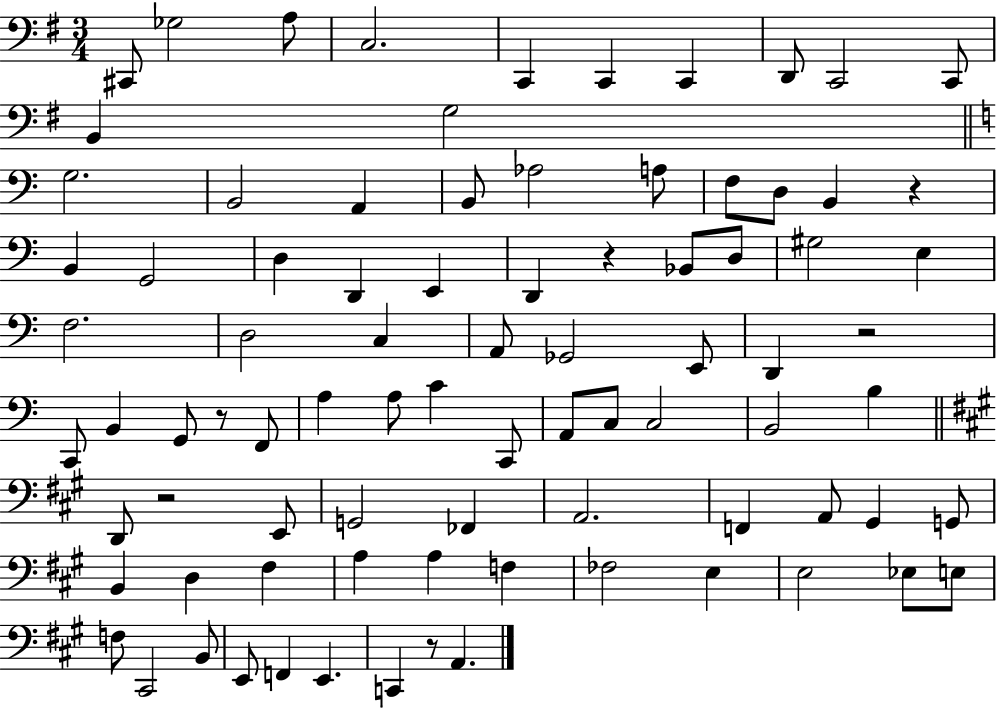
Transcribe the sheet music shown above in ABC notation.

X:1
T:
M:3/4
L:1/8
K:G clef=bass
^C,, _G,4 A, | C,6 | C,,2 C,,2 C,,2 | D,, C,,4 C,, |
B,,2 G,4 ||
K:C clef=bass
G,6 | B,,4 A,,2 | B,, _A,4 =A, | F, D, B,,2 z2 |
B,,2 G,,4 | D,2 D,,2 E,,2 | D,,2 z2 _B,, D, | ^G,4 E,2 |
F,6 | D,4 C,2 | A,, _G,,4 E,, | D,,2 z4 |
C,, B,,2 G,, z F,, | A,2 A, C2 C,, | A,, C, C,4 | B,,4 B,2 ||
K:A clef=bass
D,, z4 E,, | =G,,4 _F,,2 | A,,6 | =F,,2 A,, G,,2 =G,, |
B,,2 D,2 F,2 | A,2 A,2 =F,2 | _F,4 E,2 | E,4 _E, =E, |
=F, C,,4 B,, | E,, =F,,2 E,,3 | =C,,2 z A,,3 |]